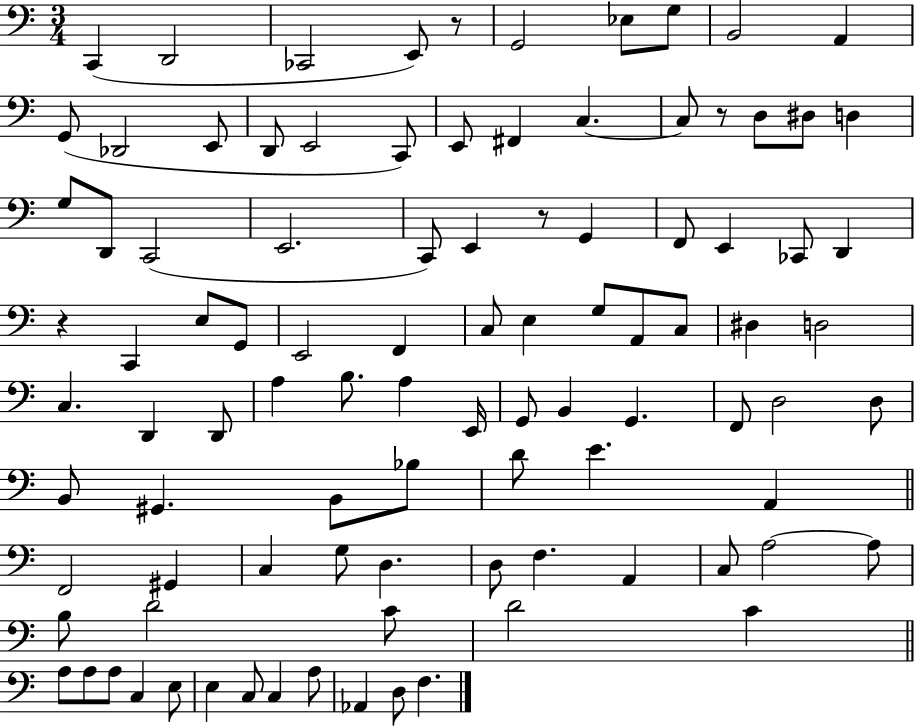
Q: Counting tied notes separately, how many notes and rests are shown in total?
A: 97